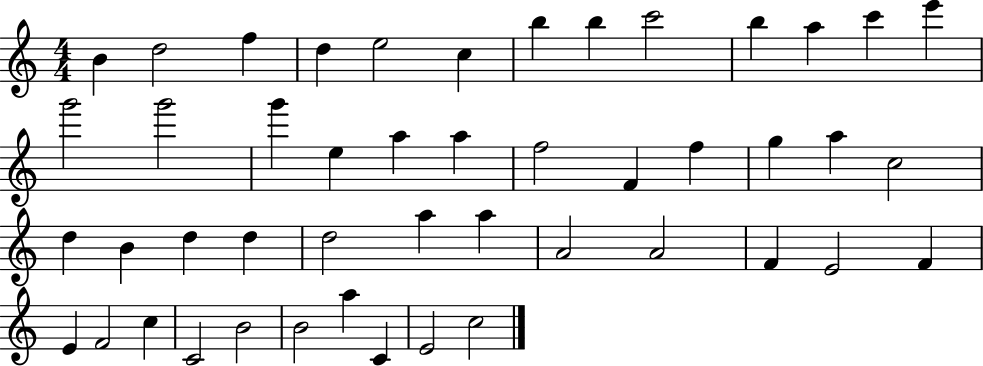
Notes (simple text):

B4/q D5/h F5/q D5/q E5/h C5/q B5/q B5/q C6/h B5/q A5/q C6/q E6/q G6/h G6/h G6/q E5/q A5/q A5/q F5/h F4/q F5/q G5/q A5/q C5/h D5/q B4/q D5/q D5/q D5/h A5/q A5/q A4/h A4/h F4/q E4/h F4/q E4/q F4/h C5/q C4/h B4/h B4/h A5/q C4/q E4/h C5/h